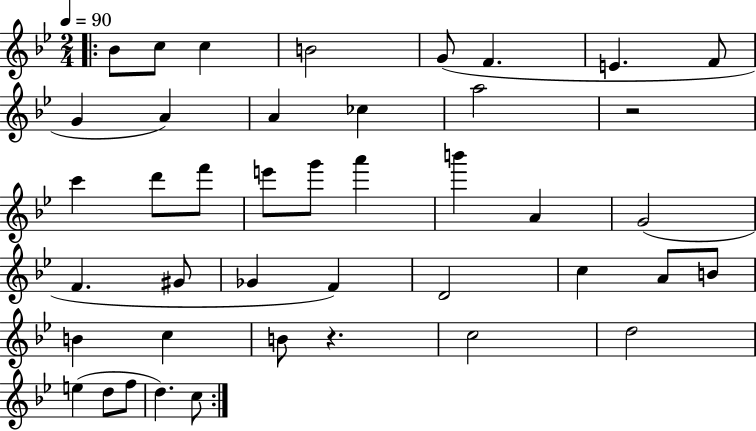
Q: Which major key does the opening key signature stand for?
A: Bb major